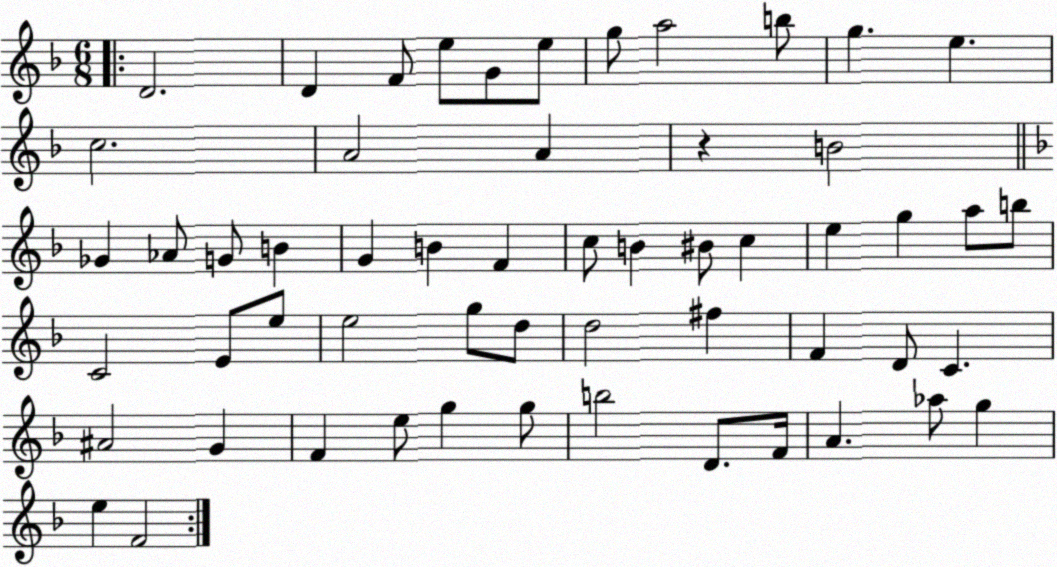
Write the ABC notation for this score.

X:1
T:
M:6/8
L:1/8
K:F
|: D6 | D2 F e G e | g a4 =b | g3 e3 |
c6 | A4 A2 | z2 =B4 ||
K:Dm
_G2 _A =G =B2 | G2 =B2 F2 | c =B2 ^B c2 | e2 g2 a =b |
C4 E e | e4 g d | d4 ^f2 | F2 D C3 |
^A4 G2 | F2 e g2 g | =b4 D3/2 F/2 | A3 _a g2 |
e2 F4 :|